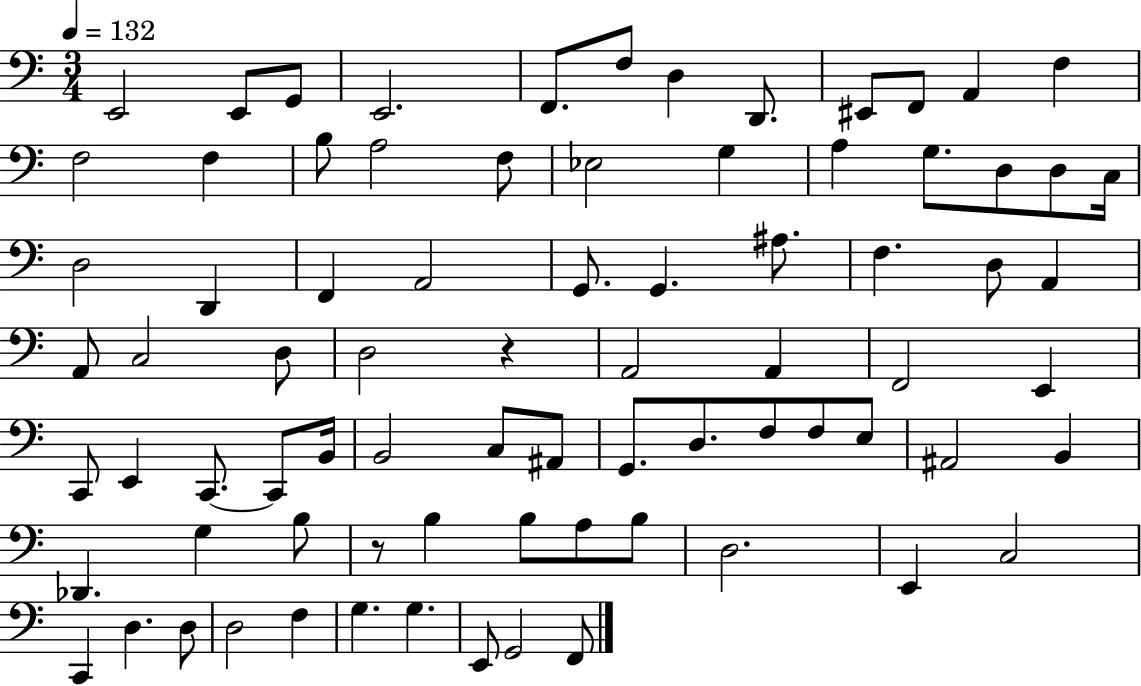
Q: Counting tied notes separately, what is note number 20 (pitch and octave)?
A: A3